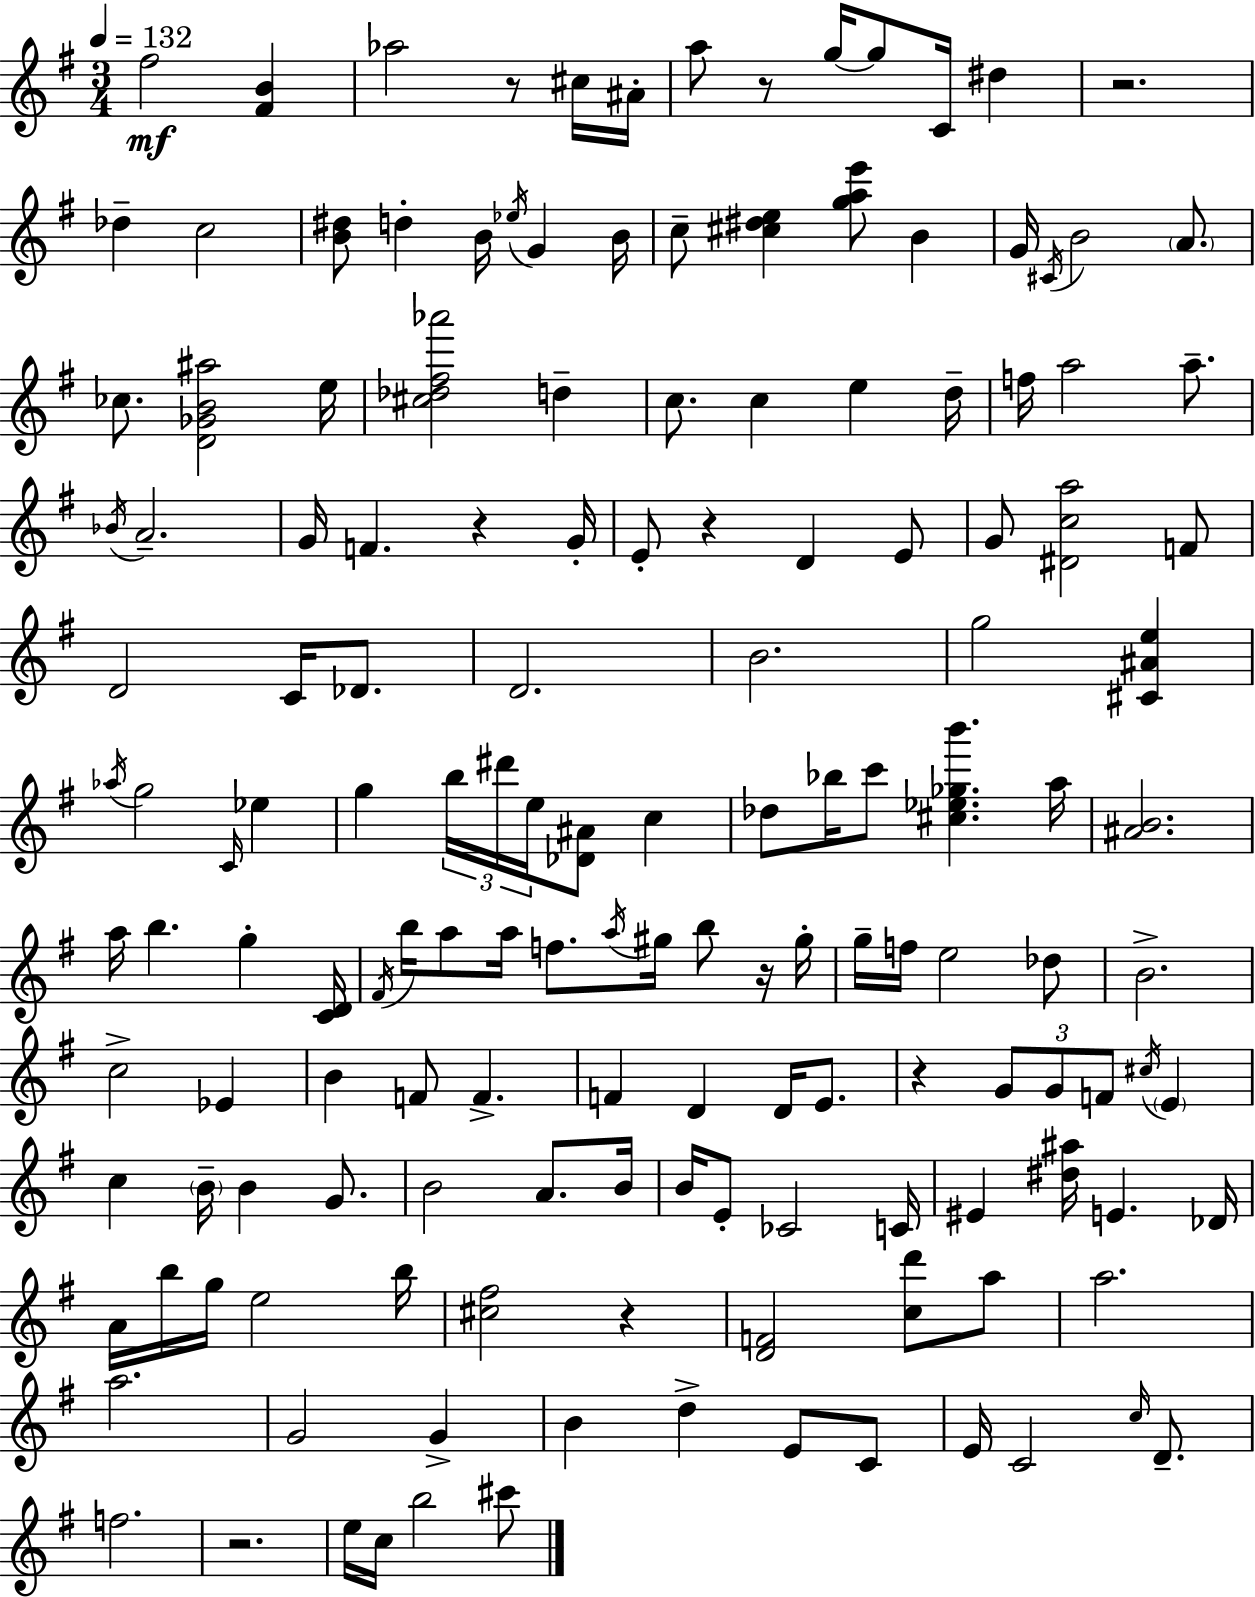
F#5/h [F#4,B4]/q Ab5/h R/e C#5/s A#4/s A5/e R/e G5/s G5/e C4/s D#5/q R/h. Db5/q C5/h [B4,D#5]/e D5/q B4/s {Eb5/s} G4/q B4/s C5/e [C#5,D#5,E5]/q [G5,A5,E6]/e B4/q G4/s {C#4/s} B4/h A4/e. Cb5/e. [D4,Gb4,B4,A#5]/h E5/s [C#5,Db5,F#5,Ab6]/h D5/q C5/e. C5/q E5/q D5/s F5/s A5/h A5/e. {Bb4/s} A4/h. G4/s F4/q. R/q G4/s E4/e R/q D4/q E4/e G4/e [D#4,C5,A5]/h F4/e D4/h C4/s Db4/e. D4/h. B4/h. G5/h [C#4,A#4,E5]/q {Ab5/s} G5/h {C4/s} Eb5/q G5/q 3(B5/s D#6/s E5/s) [Db4,A#4]/e C5/q Db5/e Bb5/s C6/e [C#5,Eb5,Gb5,B6]/q. A5/s [A#4,B4]/h. A5/s B5/q. G5/q [C4,D4]/s {F#4/s} B5/s A5/e A5/s F5/e. {A5/s} G#5/s B5/e R/s G#5/s G5/s F5/s E5/h Db5/e B4/h. C5/h Eb4/q B4/q F4/e F4/q. F4/q D4/q D4/s E4/e. R/q 3(G4/e G4/e F4/e) {C#5/s} E4/q C5/q B4/s B4/q G4/e. B4/h A4/e. B4/s B4/s E4/e Cb4/h C4/s E#4/q [D#5,A#5]/s E4/q. Db4/s A4/s B5/s G5/s E5/h B5/s [C#5,F#5]/h R/q [D4,F4]/h [C5,D6]/e A5/e A5/h. A5/h. G4/h G4/q B4/q D5/q E4/e C4/e E4/s C4/h {C5/s} D4/e. F5/h. R/h. E5/s C5/s B5/h C#6/e